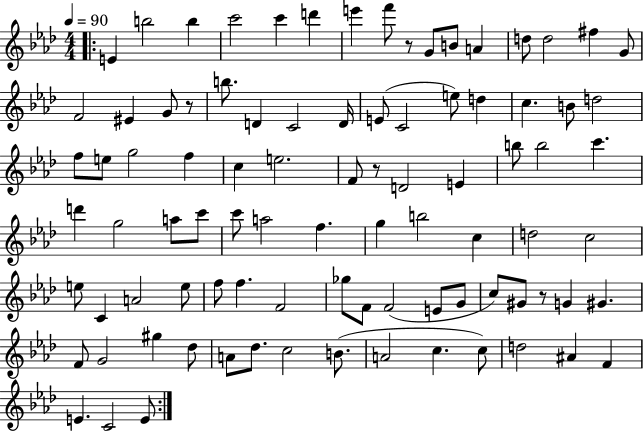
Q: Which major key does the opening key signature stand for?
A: Ab major